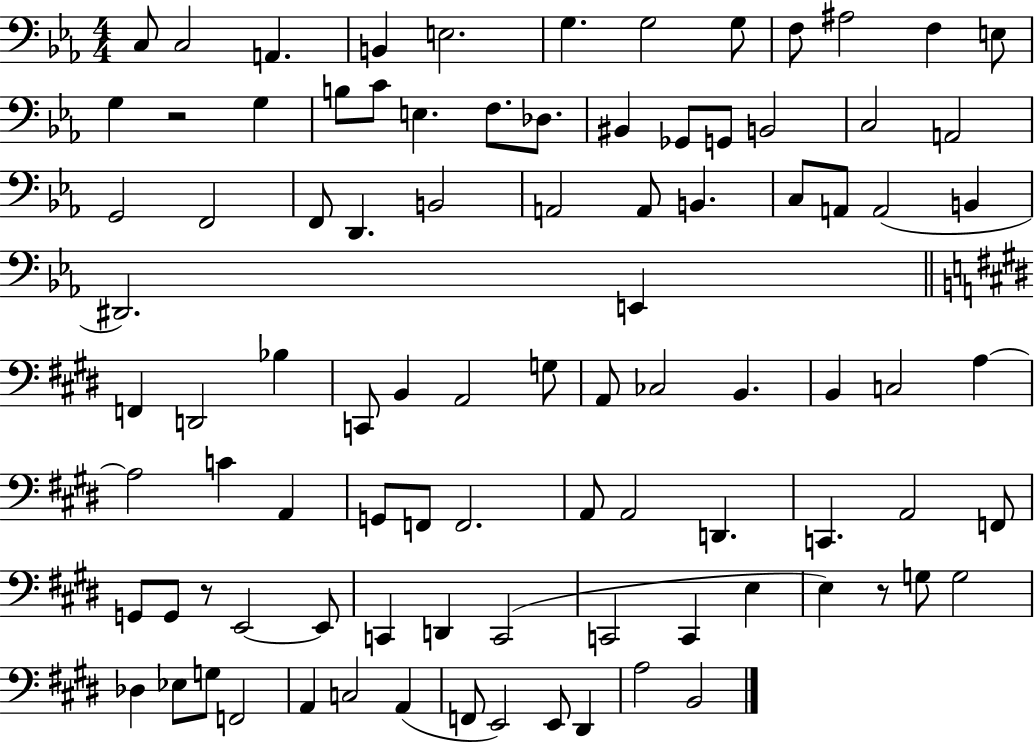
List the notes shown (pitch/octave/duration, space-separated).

C3/e C3/h A2/q. B2/q E3/h. G3/q. G3/h G3/e F3/e A#3/h F3/q E3/e G3/q R/h G3/q B3/e C4/e E3/q. F3/e. Db3/e. B#2/q Gb2/e G2/e B2/h C3/h A2/h G2/h F2/h F2/e D2/q. B2/h A2/h A2/e B2/q. C3/e A2/e A2/h B2/q D#2/h. E2/q F2/q D2/h Bb3/q C2/e B2/q A2/h G3/e A2/e Cb3/h B2/q. B2/q C3/h A3/q A3/h C4/q A2/q G2/e F2/e F2/h. A2/e A2/h D2/q. C2/q. A2/h F2/e G2/e G2/e R/e E2/h E2/e C2/q D2/q C2/h C2/h C2/q E3/q E3/q R/e G3/e G3/h Db3/q Eb3/e G3/e F2/h A2/q C3/h A2/q F2/e E2/h E2/e D#2/q A3/h B2/h